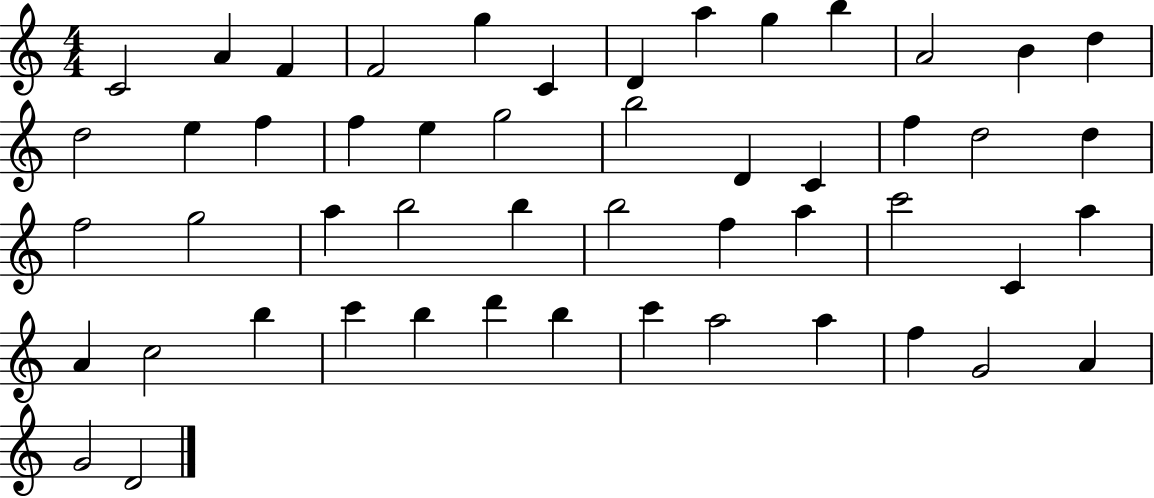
X:1
T:
M:4/4
L:1/8
K:C
C4 A2 F2 | F4 g2 C2 | D2 a2 g2 b2 | A4 B2 d2 |
d4 e2 f2 | f2 e2 g4 | b4 D2 C2 | f2 d4 d2 |
f4 g4 | a2 b4 b2 | b4 f2 a2 | c'4 C2 a2 |
A2 c4 b2 | c'2 b2 d'2 b2 | c'2 a4 a2 | f2 G4 A2 |
G4 D4 |]